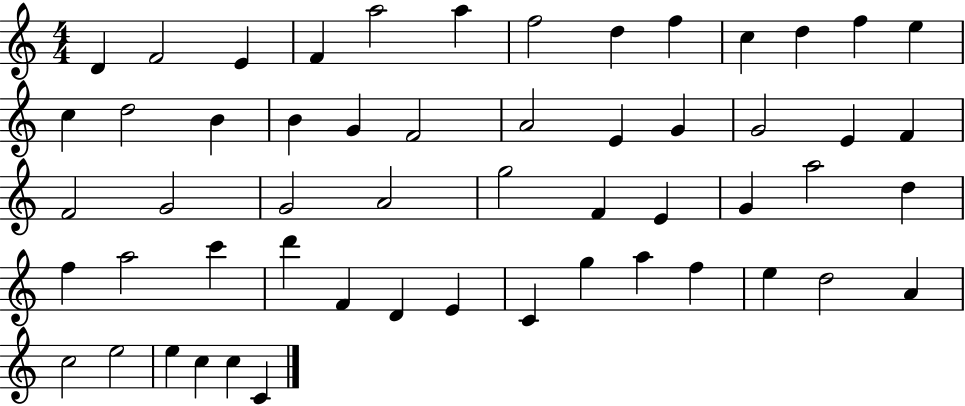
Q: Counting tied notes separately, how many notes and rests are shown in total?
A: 55